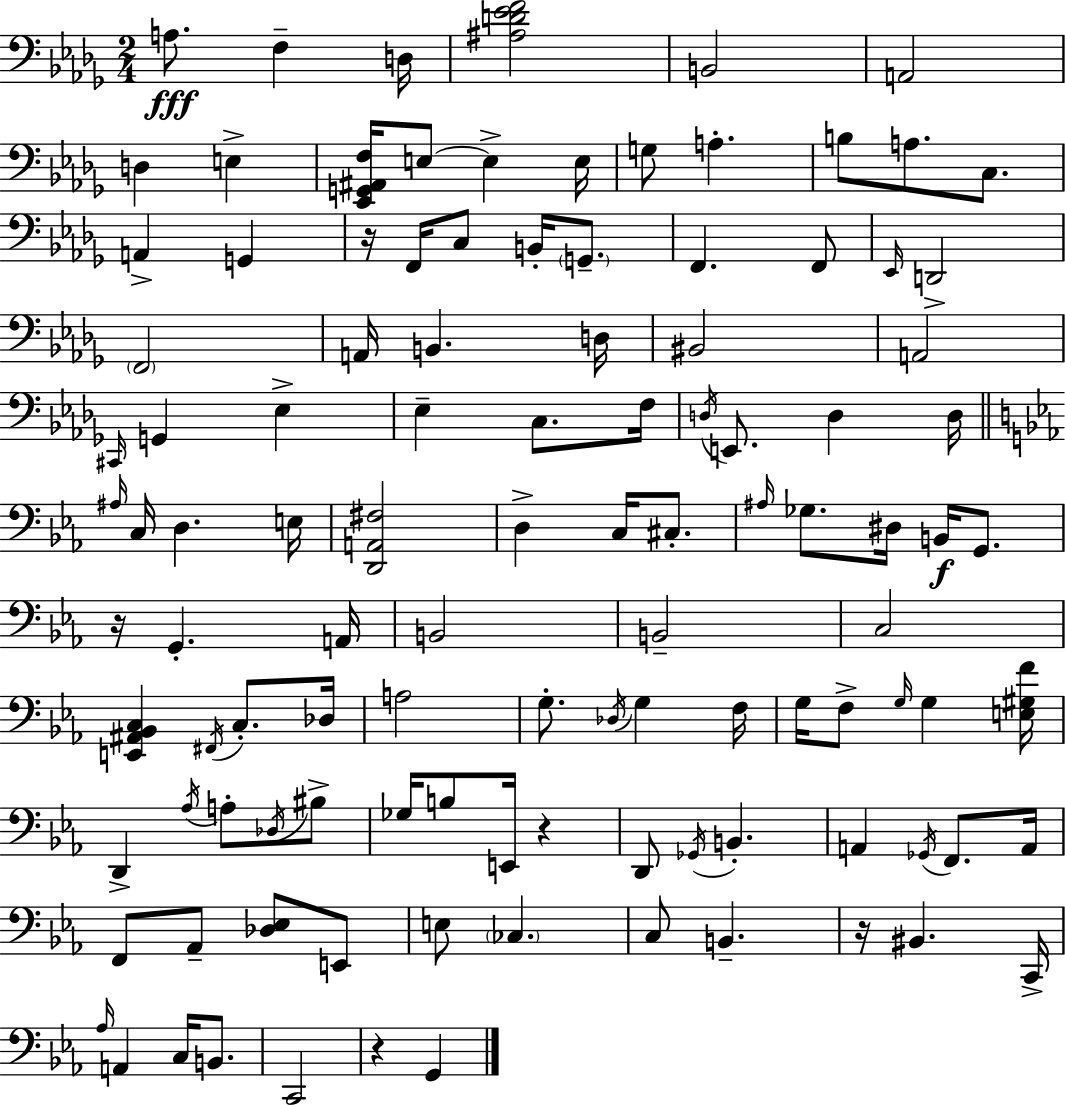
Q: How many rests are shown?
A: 5